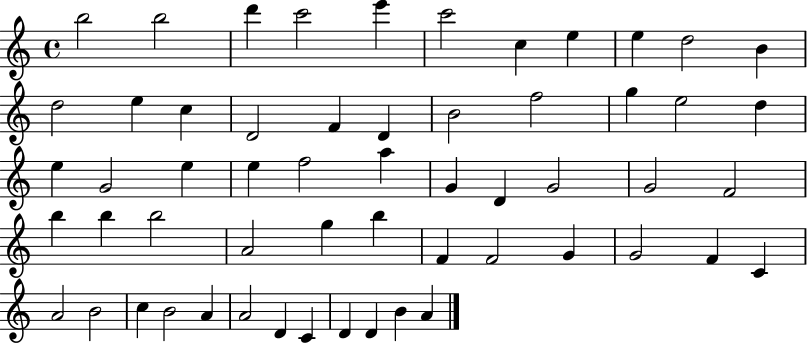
X:1
T:
M:C
L:1/8
K:C
b4 b4 | d'2 c'4 e'2 | c'4 c2 e2 | e2 d4 B2 |
d4 e2 c2 | D4 F2 D2 | B4 f4 | g2 e4 d2 |
e2 G4 e2 | e2 f4 a2 | G2 D2 G4 | G4 F4 |
b2 b2 b4 | A4 g2 b2 | F2 F4 G2 | G4 F2 C2 |
A4 B4 | c2 B4 A2 | A4 D2 C2 | D2 D2 B2 A2 |]